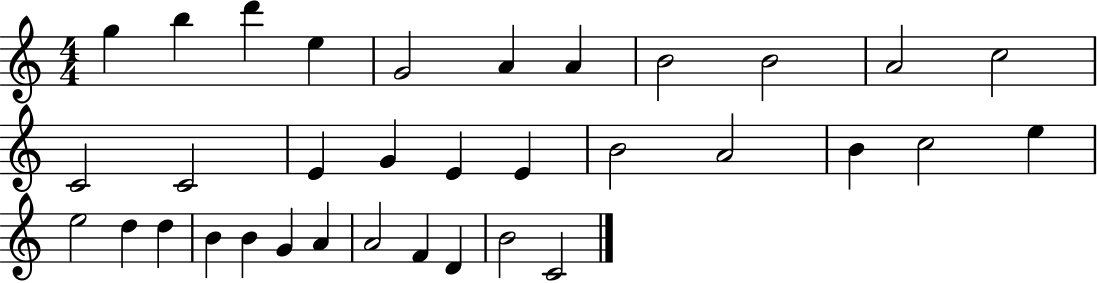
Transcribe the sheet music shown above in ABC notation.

X:1
T:
M:4/4
L:1/8
K:C
g2 b2 d'2 e2 | G4 A2 A2 | B4 B4 | A4 c4 |
C4 C4 | E2 G2 E2 E2 | B4 A4 | B2 c4 e2 |
e4 d2 d2 | B2 B2 G2 A2 | A4 F2 D2 | B4 C4 |]